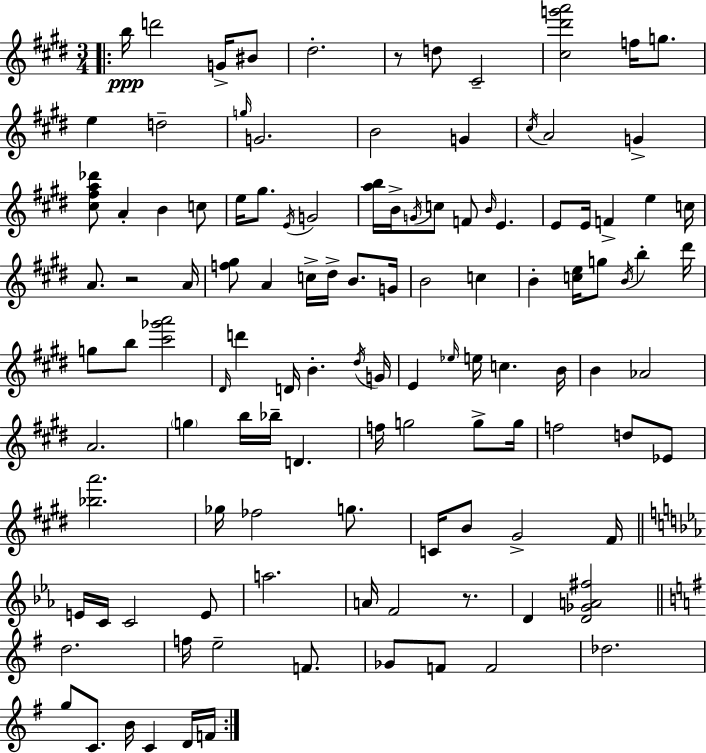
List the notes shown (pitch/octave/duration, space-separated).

B5/s D6/h G4/s B#4/e D#5/h. R/e D5/e C#4/h [C#5,D#6,G6,A6]/h F5/s G5/e. E5/q D5/h {G5/s} G4/h. B4/h G4/q {C#5/s} A4/h G4/q [C#5,F#5,A5,Db6]/e A4/q B4/q C5/e E5/s G#5/e. {E4/s} G4/h [A5,B5]/s B4/s {G4/s} C5/e F4/e {B4/s} E4/q. E4/e E4/s F4/q E5/q C5/s A4/e. R/h A4/s [F5,G#5]/e A4/q C5/s D#5/s B4/e. G4/s B4/h C5/q B4/q [C5,E5]/s G5/e {B4/s} B5/q D#6/s G5/e B5/e [C#6,Gb6,A6]/h {D#4/s} D6/q D4/s B4/q. {D#5/s} G4/s E4/q {Eb5/s} E5/s C5/q. B4/s B4/q Ab4/h A4/h. G5/q B5/s Bb5/s D4/q. F5/s G5/h G5/e G5/s F5/h D5/e Eb4/e [Bb5,A6]/h. Gb5/s Fb5/h G5/e. C4/s B4/e G#4/h F#4/s E4/s C4/s C4/h E4/e A5/h. A4/s F4/h R/e. D4/q [D4,Gb4,A4,F#5]/h D5/h. F5/s E5/h F4/e. Gb4/e F4/e F4/h Db5/h. G5/e C4/e. B4/s C4/q D4/s F4/s